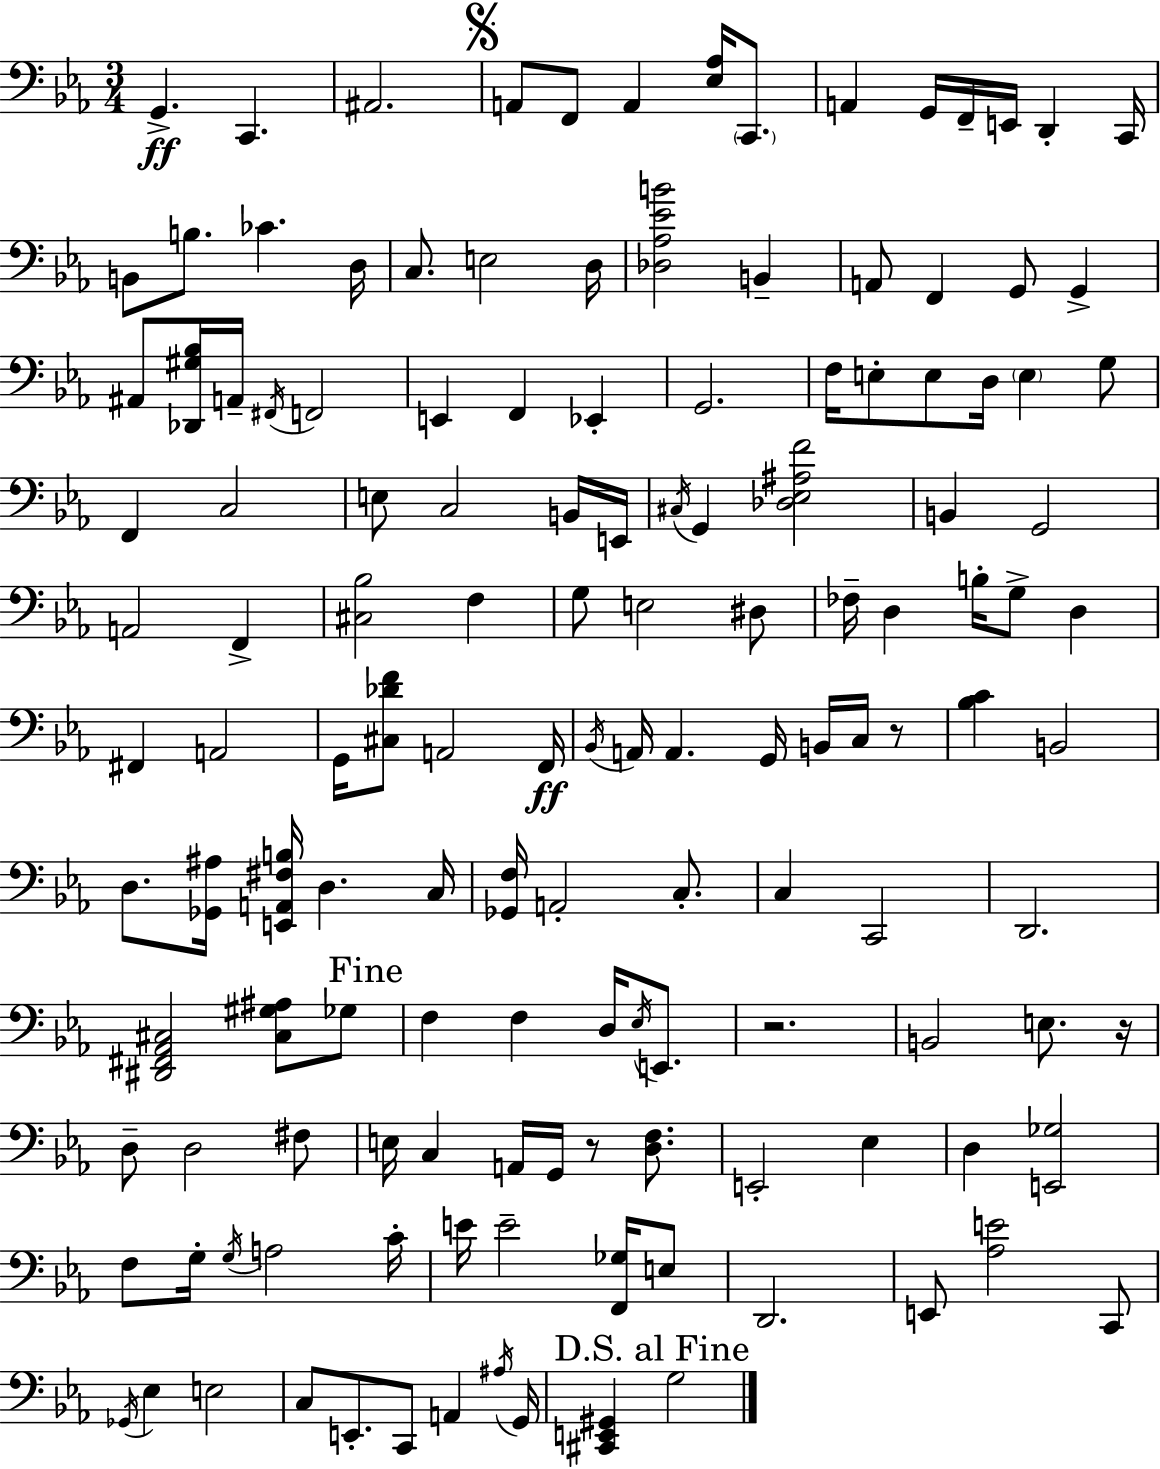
G2/q. C2/q. A#2/h. A2/e F2/e A2/q [Eb3,Ab3]/s C2/e. A2/q G2/s F2/s E2/s D2/q C2/s B2/e B3/e. Cb4/q. D3/s C3/e. E3/h D3/s [Db3,Ab3,Eb4,B4]/h B2/q A2/e F2/q G2/e G2/q A#2/e [Db2,G#3,Bb3]/s A2/s {F#2/s} F2/h E2/q F2/q Eb2/q G2/h. F3/s E3/e E3/e D3/s E3/q G3/e F2/q C3/h E3/e C3/h B2/s E2/s {C#3/s} G2/q [Db3,Eb3,A#3,F4]/h B2/q G2/h A2/h F2/q [C#3,Bb3]/h F3/q G3/e E3/h D#3/e Fb3/s D3/q B3/s G3/e D3/q F#2/q A2/h G2/s [C#3,Db4,F4]/e A2/h F2/s {Bb2/s} A2/s A2/q. G2/s B2/s C3/s R/e [Bb3,C4]/q B2/h D3/e. [Gb2,A#3]/s [E2,A2,F#3,B3]/s D3/q. C3/s [Gb2,F3]/s A2/h C3/e. C3/q C2/h D2/h. [D#2,F#2,Ab2,C#3]/h [C#3,G#3,A#3]/e Gb3/e F3/q F3/q D3/s {Eb3/s} E2/e. R/h. B2/h E3/e. R/s D3/e D3/h F#3/e E3/s C3/q A2/s G2/s R/e [D3,F3]/e. E2/h Eb3/q D3/q [E2,Gb3]/h F3/e G3/s {G3/s} A3/h C4/s E4/s E4/h [F2,Gb3]/s E3/e D2/h. E2/e [Ab3,E4]/h C2/e {Gb2/s} Eb3/q E3/h C3/e E2/e. C2/e A2/q {A#3/s} G2/s [C#2,E2,G#2]/q G3/h